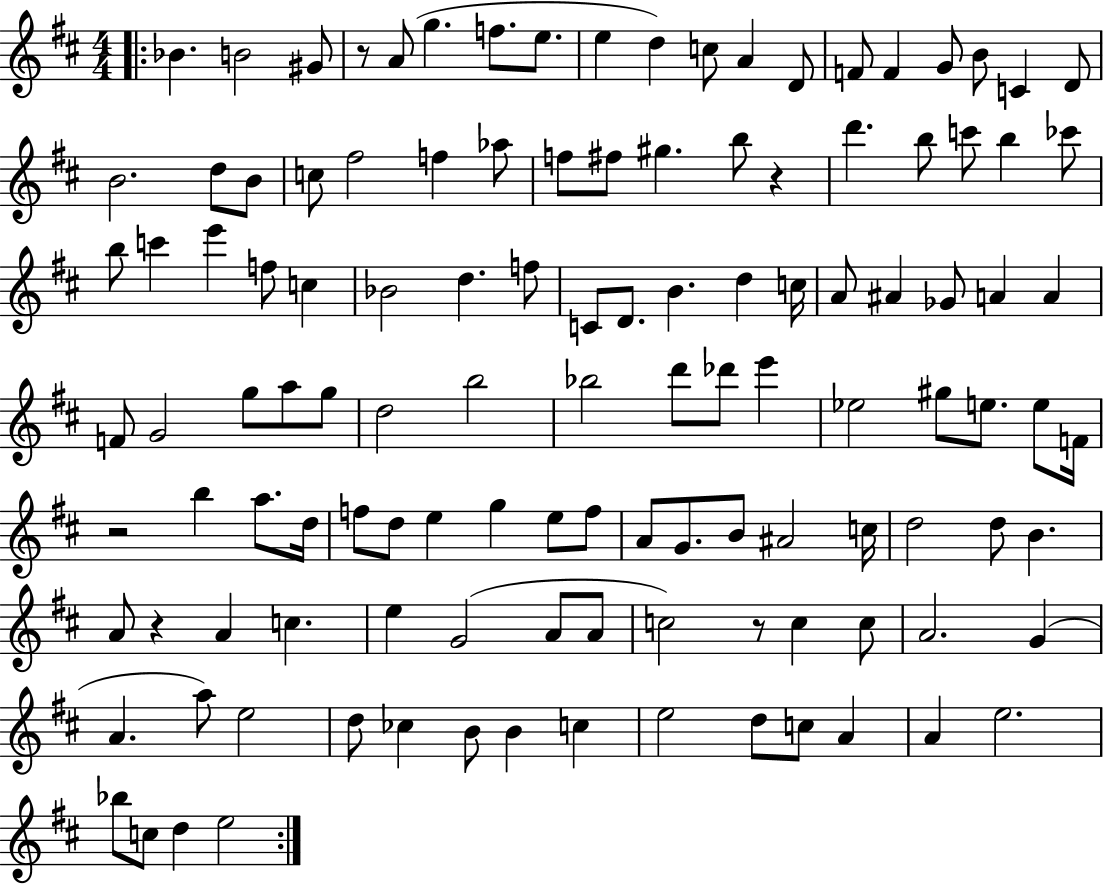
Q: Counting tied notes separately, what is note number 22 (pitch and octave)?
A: C5